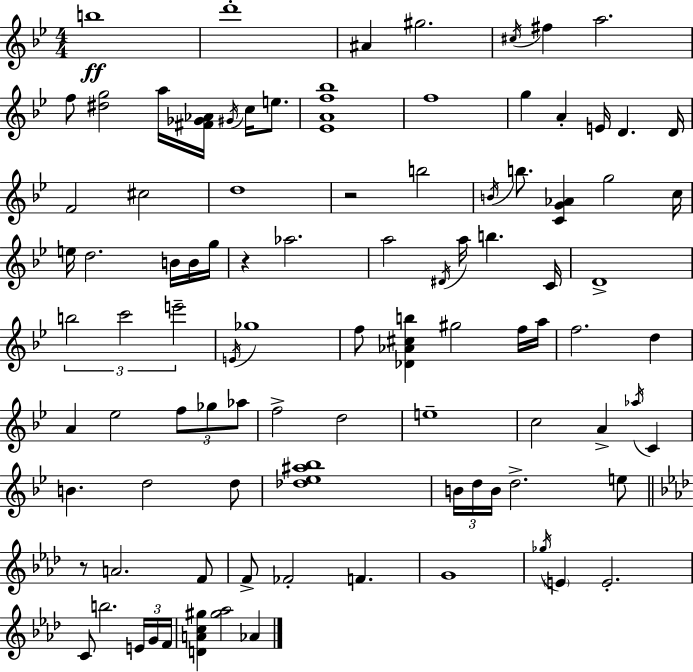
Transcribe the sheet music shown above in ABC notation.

X:1
T:
M:4/4
L:1/8
K:Gm
!ff!=b8 | .d'8 | ^A2 ^g6 | {/^c/2} ^f2 a6 |
f [^dg]4 a/2 [^F_G_A]/2 {/^G/2} c/2 =e3/2 | [EAfb]8 | f8 | g2 .A2 =E/2 D3 D/2 |
F4 ^c4 | d8 | z4 =b4 | {/=B/2} =b3/2 [CG_A]2 g4 c/2 |
=e/2 d6 =B/2 =B/2 g/2 | z2 _a6 | a4 {/^D/2} a/2 =b3 C/2 | !accent!D8 |
(3=b4 c'4 !tenuto!=e'4 | {/=E/2} _g8 | f [_D_A^c=b]2 ^g4 f/2 =a/2 | f6 d2 |
A2 e4 (3f _g _a | !accent!f4 d4 | !tenuto!=e8 | c4 !accent!A2 {/_a/2} C2 |
=B3 d4 d | [_de^ab]8 | (3=B/2 d/2 =B/2 !accent!d6 =e ||
K:Ab
z =A6 F | !accent!F ._F4 =F3 | G8 | {/_g/2} =E2 .=E6 |
C =b6 (3=E/2 G/2 F/2 | [=D=Ac^g]2 [^g_a]4 _A2 |]